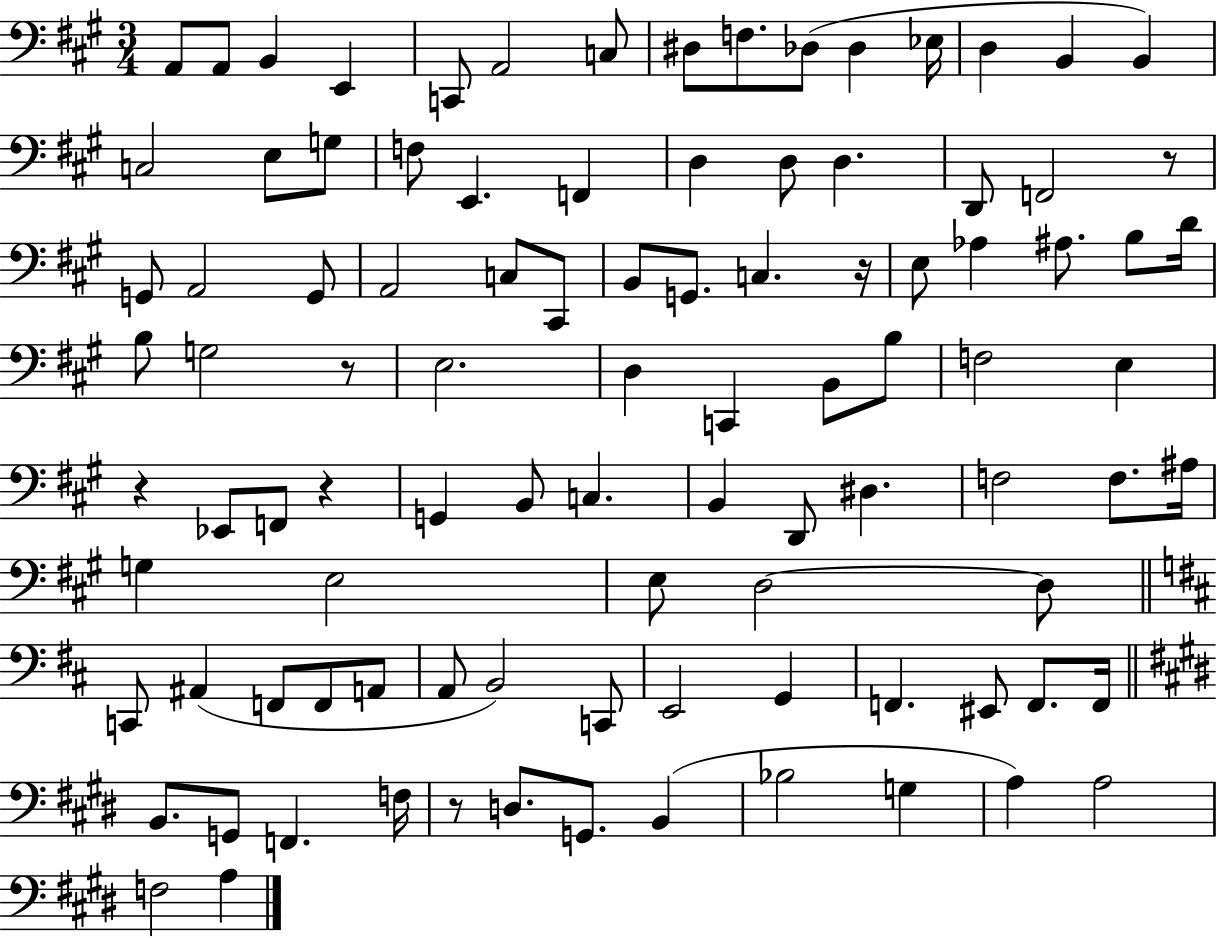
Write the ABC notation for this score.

X:1
T:
M:3/4
L:1/8
K:A clef=bass
A,, A,, B,,2 E,,2 | =C,, A,,4 =C, | ^D, =F,3/2 (_D, _D,2 _E,/2 | D,2 B,,2 B,,2) |
=C,4 E, =G, | =F, E,,3 =F,,2 | D,2 D, D,3 | D,, =F,,4 z |
=G,, A,,4 =G,, | A,,4 =C, ^C,, | B,, =G,,3/2 =C,3 z/2 | E, _A,2 ^A,3/2 B, D/2 |
B, =G,4 z | E,6 | D,2 =C,,2 B,, B, | =F,4 E,2 |
z2 _E,, =F,, z2 | =G,,2 B,, =C,3 | B,,2 D,, ^D,3 | =F,4 =F,3/2 ^A,/2 |
=G,2 E,4 | E, D,4- D, ||
K:D clef=bass
=C,, (^A,,2 =F,, =F,, =A,, | A,, B,,4) =C,, | E,,4 G,,2 | =F,,3 ^E,, =F,,3/2 =F,,/2 ||
K:E clef=bass
B,,3/2 =G,, =F,,3 =F,/2 | z =D,3/2 =G,,3/2 (B,,2 | _B,4 =G,2 | A,2) A,4 |
=F,4 A,2 |]